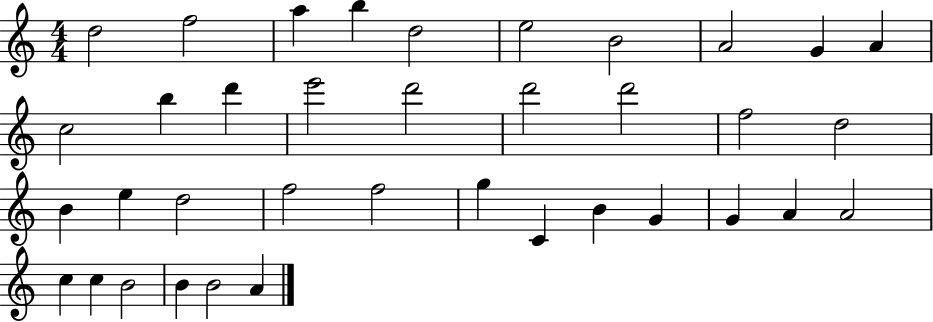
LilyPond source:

{
  \clef treble
  \numericTimeSignature
  \time 4/4
  \key c \major
  d''2 f''2 | a''4 b''4 d''2 | e''2 b'2 | a'2 g'4 a'4 | \break c''2 b''4 d'''4 | e'''2 d'''2 | d'''2 d'''2 | f''2 d''2 | \break b'4 e''4 d''2 | f''2 f''2 | g''4 c'4 b'4 g'4 | g'4 a'4 a'2 | \break c''4 c''4 b'2 | b'4 b'2 a'4 | \bar "|."
}